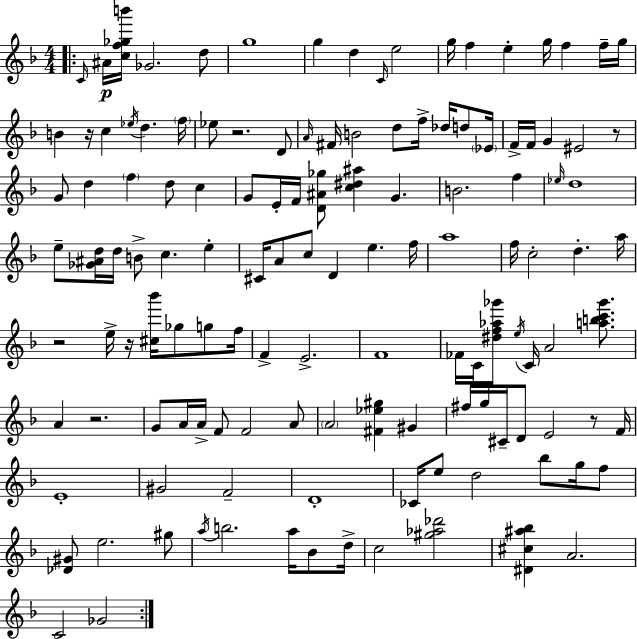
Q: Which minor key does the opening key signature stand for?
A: D minor